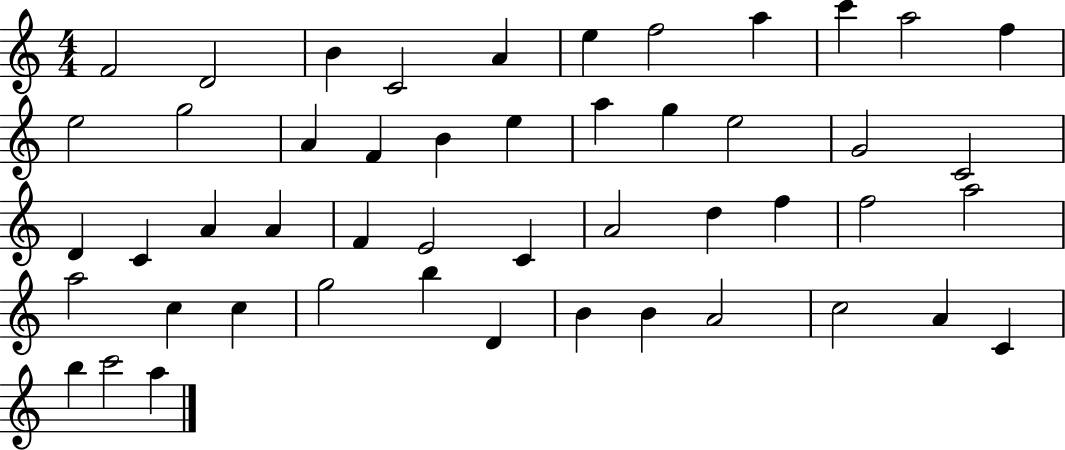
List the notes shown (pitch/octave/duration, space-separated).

F4/h D4/h B4/q C4/h A4/q E5/q F5/h A5/q C6/q A5/h F5/q E5/h G5/h A4/q F4/q B4/q E5/q A5/q G5/q E5/h G4/h C4/h D4/q C4/q A4/q A4/q F4/q E4/h C4/q A4/h D5/q F5/q F5/h A5/h A5/h C5/q C5/q G5/h B5/q D4/q B4/q B4/q A4/h C5/h A4/q C4/q B5/q C6/h A5/q